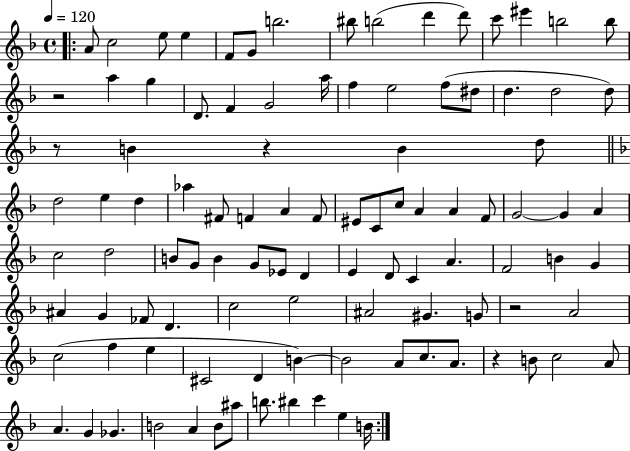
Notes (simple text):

A4/e C5/h E5/e E5/q F4/e G4/e B5/h. B#5/e B5/h D6/q D6/e C6/e E#6/q B5/h B5/e R/h A5/q G5/q D4/e. F4/q G4/h A5/s F5/q E5/h F5/e D#5/e D5/q. D5/h D5/e R/e B4/q R/q B4/q D5/e D5/h E5/q D5/q Ab5/q F#4/e F4/q A4/q F4/e E#4/e C4/e C5/e A4/q A4/q F4/e G4/h G4/q A4/q C5/h D5/h B4/e G4/e B4/q G4/e Eb4/e D4/q E4/q D4/e C4/q A4/q. F4/h B4/q G4/q A#4/q G4/q Fb4/e D4/q. C5/h E5/h A#4/h G#4/q. G4/e R/h A4/h C5/h F5/q E5/q C#4/h D4/q B4/q B4/h A4/e C5/e. A4/e. R/q B4/e C5/h A4/e A4/q. G4/q Gb4/q. B4/h A4/q B4/e A#5/e B5/e. B#5/q C6/q E5/q B4/s